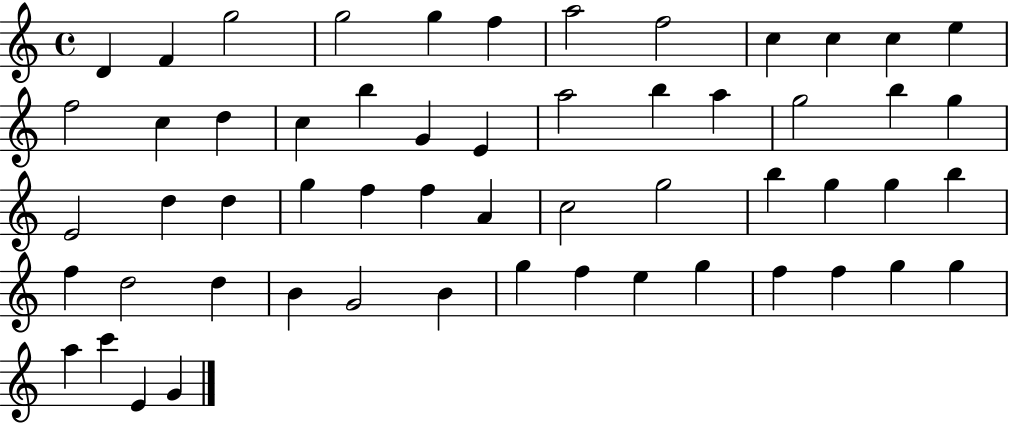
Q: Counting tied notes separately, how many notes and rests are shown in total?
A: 56